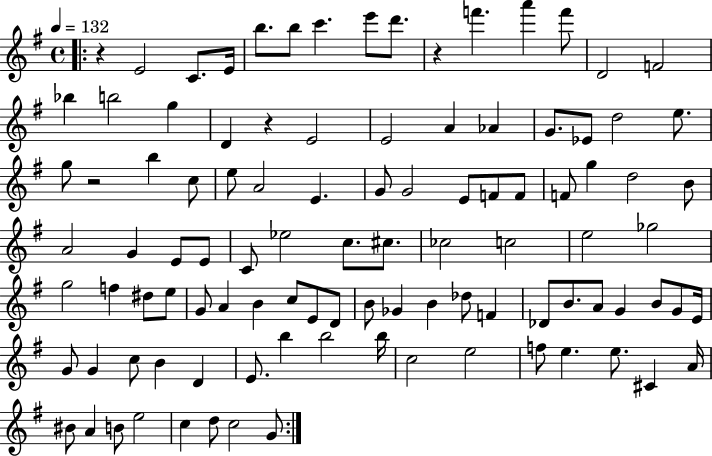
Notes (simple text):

R/q E4/h C4/e. E4/s B5/e. B5/e C6/q. E6/e D6/e. R/q F6/q. A6/q F6/e D4/h F4/h Bb5/q B5/h G5/q D4/q R/q E4/h E4/h A4/q Ab4/q G4/e. Eb4/e D5/h E5/e. G5/e R/h B5/q C5/e E5/e A4/h E4/q. G4/e G4/h E4/e F4/e F4/e F4/e G5/q D5/h B4/e A4/h G4/q E4/e E4/e C4/e Eb5/h C5/e. C#5/e. Cb5/h C5/h E5/h Gb5/h G5/h F5/q D#5/e E5/e G4/e A4/q B4/q C5/e E4/e D4/e B4/e Gb4/q B4/q Db5/e F4/q Db4/e B4/e. A4/e G4/q B4/e G4/e E4/s G4/e G4/q C5/e B4/q D4/q E4/e. B5/q B5/h B5/s C5/h E5/h F5/e E5/q. E5/e. C#4/q A4/s B#4/e A4/q B4/e E5/h C5/q D5/e C5/h G4/e